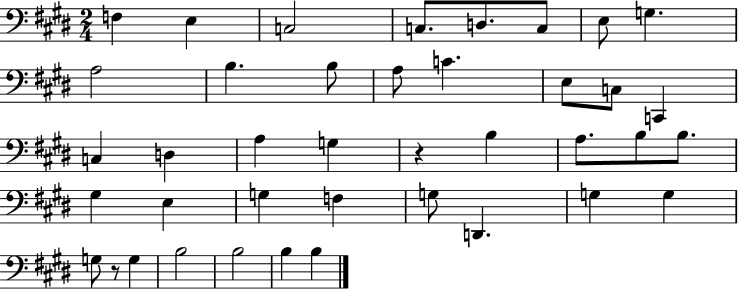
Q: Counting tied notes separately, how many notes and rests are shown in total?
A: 40